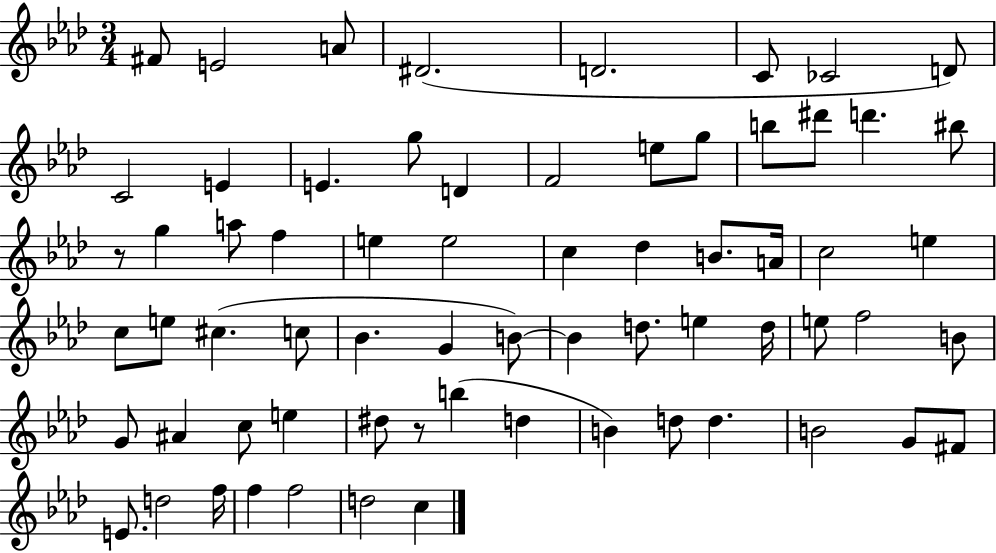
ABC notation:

X:1
T:
M:3/4
L:1/8
K:Ab
^F =E4 =A | (^D6 | =D6 | C _C4 =D) |
C4 =E2 | =E3 g =D2 | F4 =e g | =b ^d' =d'3 ^b |
z g2 =a f2 | =e2 =e4 | c2 d2 =B3/2 =A/2 | c4 =e2 |
c =e (^c3 =c | B3 G2 =B-) | =B2 =d3/2 =e2 =d/2 | =e f4 =B |
G ^A2 c =e2 | ^d z (=b2 =d2 | =B2) =d =d3 | =B4 G ^F |
=E3/2 =d4 f/2 | f2 f4 | =d4 c2 |]